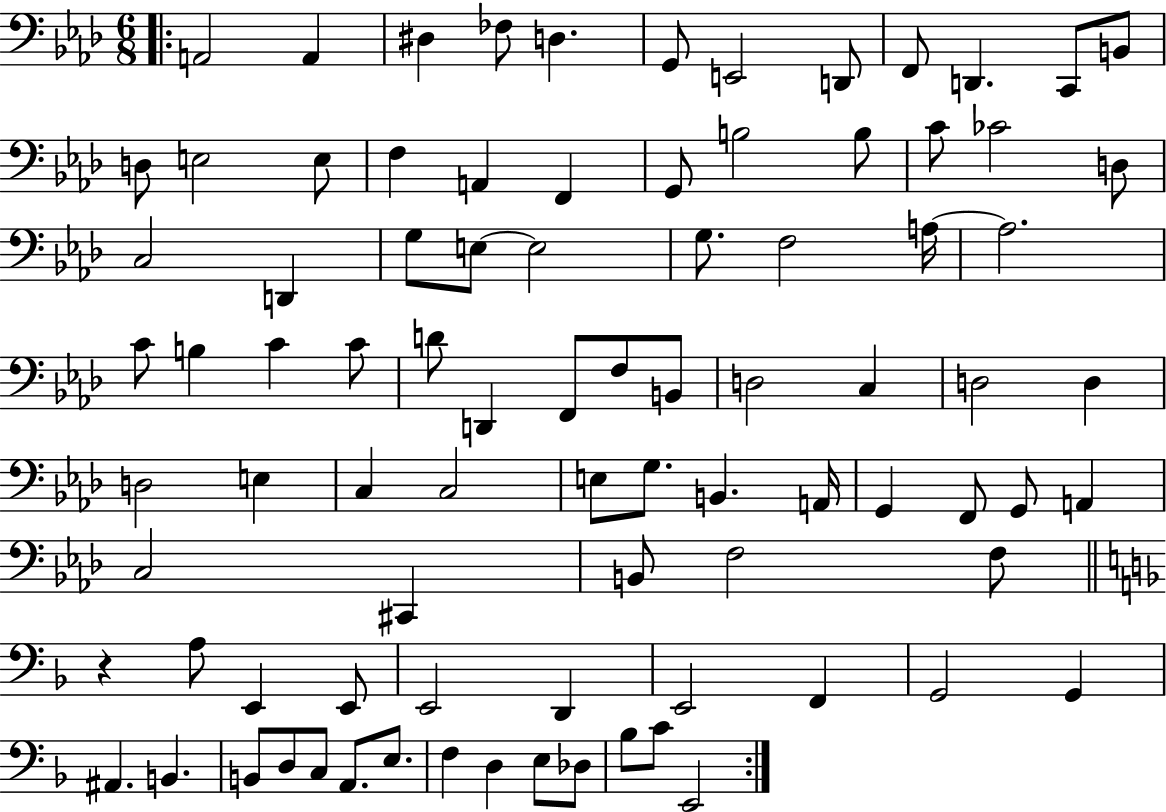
X:1
T:
M:6/8
L:1/8
K:Ab clef=bass
|: =A,,4 =A,,2 | ^D,2 _F, =D,3 | G,, =E,,4 =D,, | F,, =D,,3 C,, =B,, |
=D, =E,4 =E, | F,2 =A,,2 F,,2 | G,, =B,4 =B, | C _C4 =D, |
C,4 =D,,2 | G, =E,- =E,4 | G,3/2 F,4 =A,/2- | =A,6 |
C =B,2 C2 C | =D =D,,2 F,, F, =B,, | =D,4 C,2 | =D,4 =D,2 |
=D,4 =E,2 | C,2 C,4 | =E, G,3/2 =B,,3 =A,,/2 | G,,2 F,, G,, =A,,2 |
C,4 ^C,,2 | =B,, F,4 F, ||
K:Dm clef=bass
z2 A, E,,2 E,, | E,,4 D,,2 | E,,4 F,,2 | G,,4 G,,2 |
^A,,3 =B,,3 | =B,, D, C, A,,3/2 E,3/2 | F,2 D,2 E, _D, | B, C E,,4 :|